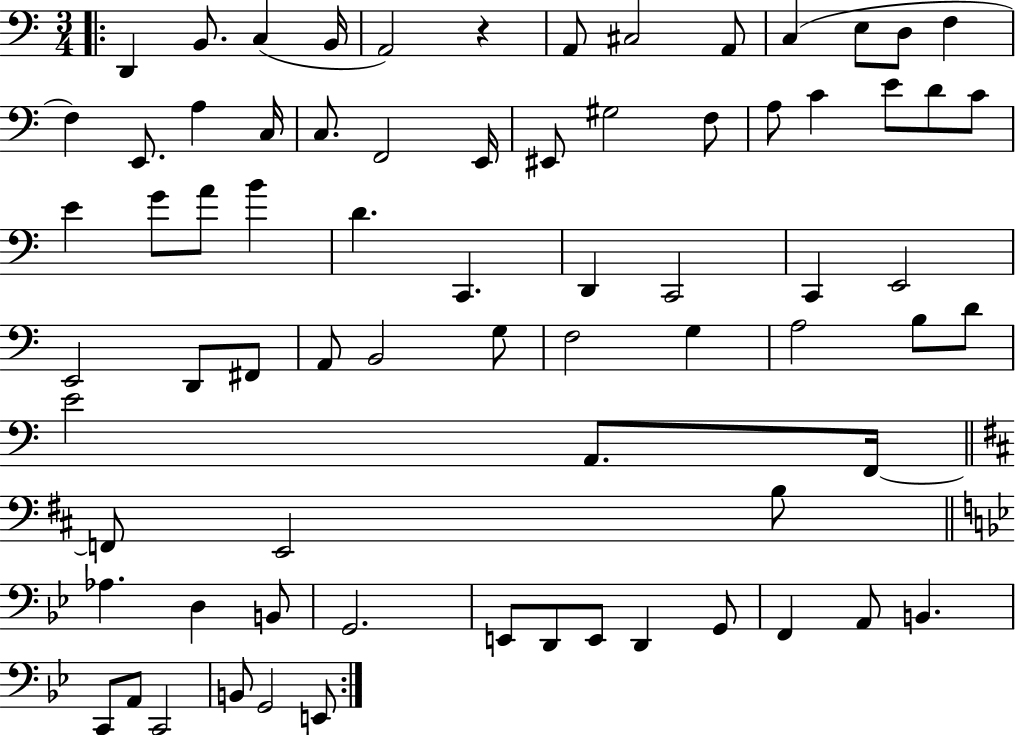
D2/q B2/e. C3/q B2/s A2/h R/q A2/e C#3/h A2/e C3/q E3/e D3/e F3/q F3/q E2/e. A3/q C3/s C3/e. F2/h E2/s E#2/e G#3/h F3/e A3/e C4/q E4/e D4/e C4/e E4/q G4/e A4/e B4/q D4/q. C2/q. D2/q C2/h C2/q E2/h E2/h D2/e F#2/e A2/e B2/h G3/e F3/h G3/q A3/h B3/e D4/e E4/h A2/e. F2/s F2/e E2/h B3/e Ab3/q. D3/q B2/e G2/h. E2/e D2/e E2/e D2/q G2/e F2/q A2/e B2/q. C2/e A2/e C2/h B2/e G2/h E2/e